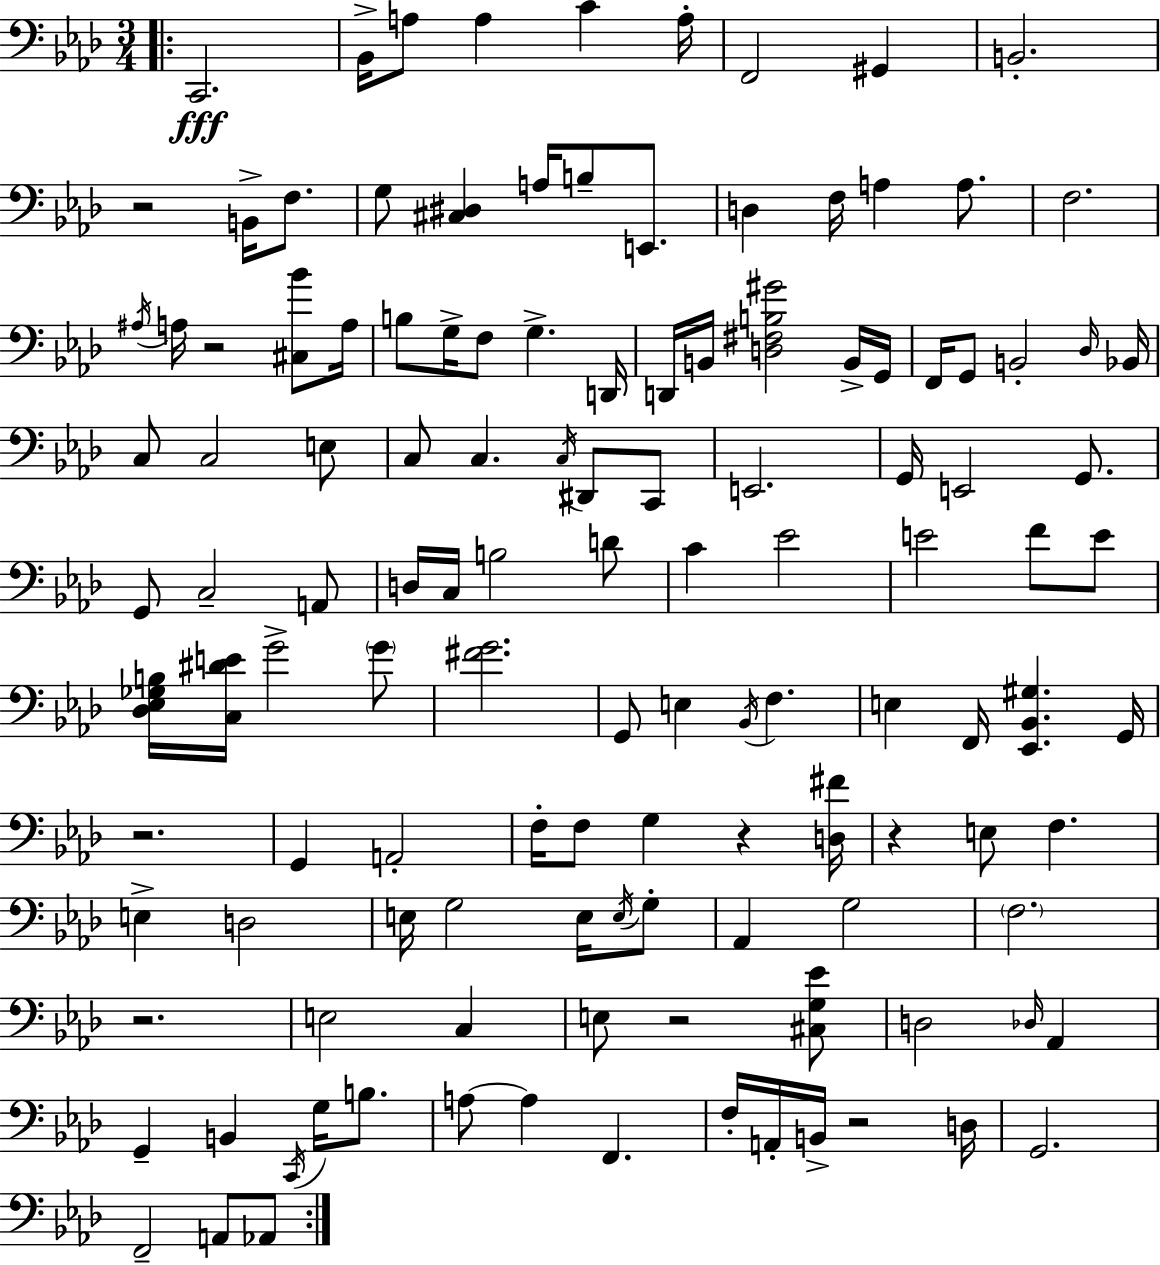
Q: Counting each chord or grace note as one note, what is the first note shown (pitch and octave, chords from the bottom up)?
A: C2